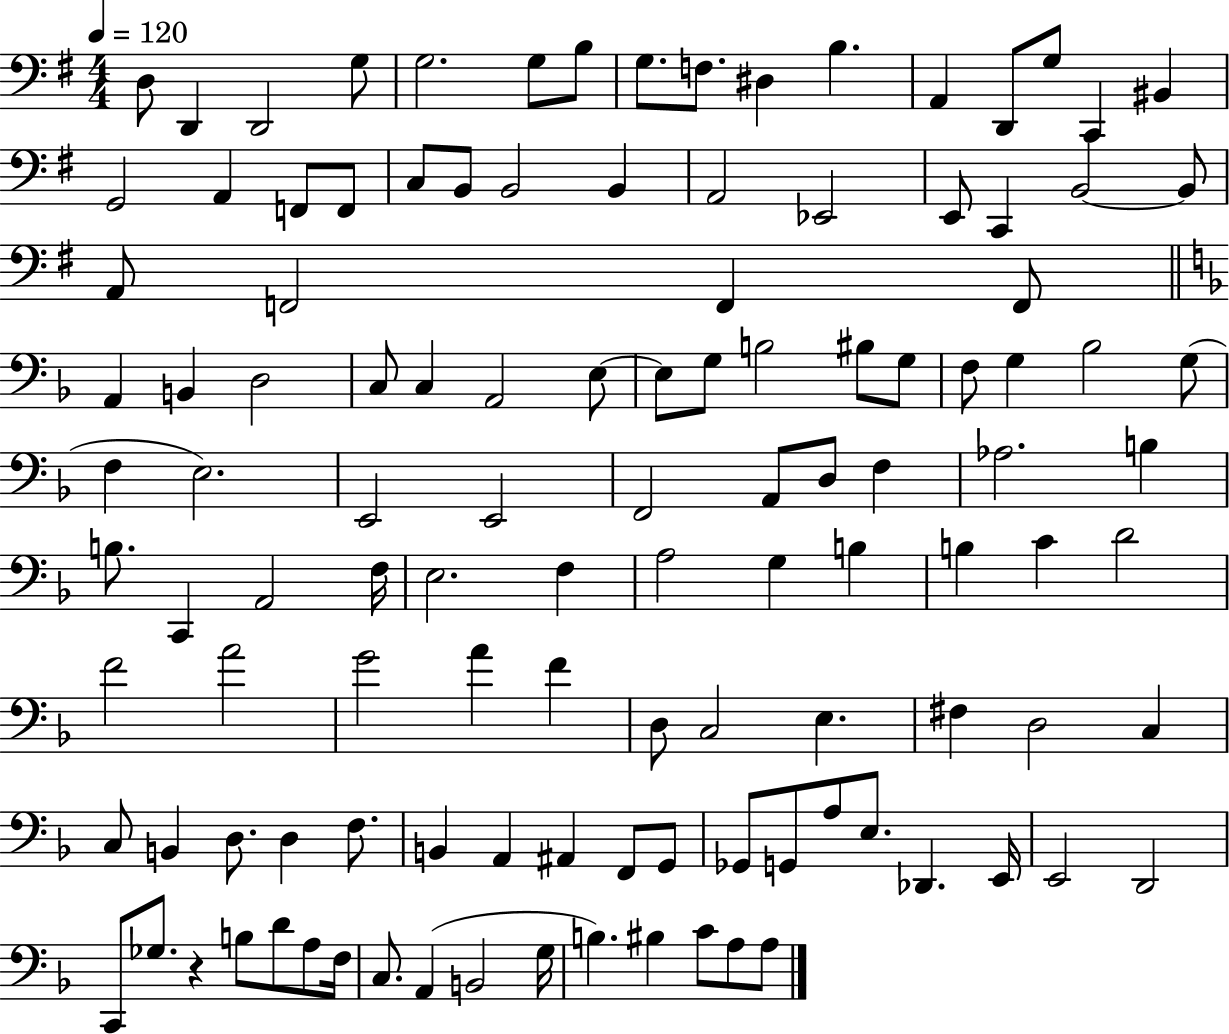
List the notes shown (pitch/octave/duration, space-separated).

D3/e D2/q D2/h G3/e G3/h. G3/e B3/e G3/e. F3/e. D#3/q B3/q. A2/q D2/e G3/e C2/q B#2/q G2/h A2/q F2/e F2/e C3/e B2/e B2/h B2/q A2/h Eb2/h E2/e C2/q B2/h B2/e A2/e F2/h F2/q F2/e A2/q B2/q D3/h C3/e C3/q A2/h E3/e E3/e G3/e B3/h B#3/e G3/e F3/e G3/q Bb3/h G3/e F3/q E3/h. E2/h E2/h F2/h A2/e D3/e F3/q Ab3/h. B3/q B3/e. C2/q A2/h F3/s E3/h. F3/q A3/h G3/q B3/q B3/q C4/q D4/h F4/h A4/h G4/h A4/q F4/q D3/e C3/h E3/q. F#3/q D3/h C3/q C3/e B2/q D3/e. D3/q F3/e. B2/q A2/q A#2/q F2/e G2/e Gb2/e G2/e A3/e E3/e. Db2/q. E2/s E2/h D2/h C2/e Gb3/e. R/q B3/e D4/e A3/e F3/s C3/e. A2/q B2/h G3/s B3/q. B#3/q C4/e A3/e A3/e